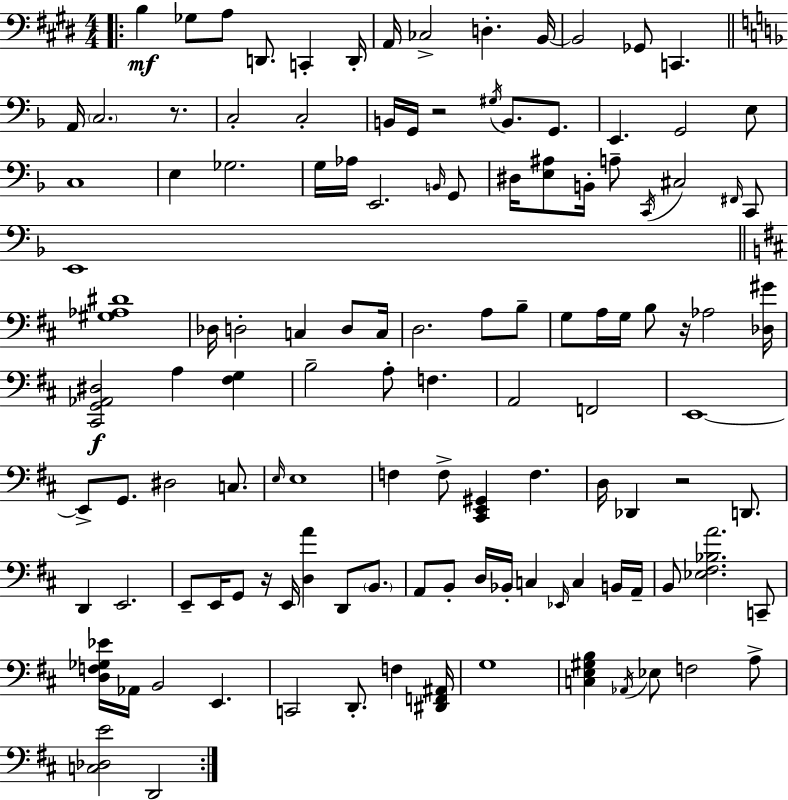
X:1
T:
M:4/4
L:1/8
K:E clef=bass
|: !mf!B,2 _G, A, =D,,3/2 .=C,,2 .=D,,/2 | A,,/2 !accent!_C,4 .=D,3 B,,/2- | B,,4 _G,, =C,,3 ||
K:Dm clef=bass
A,,/2 C,6 z3/2 | .C,4 .C,4 | =B,,/2 G,,/2 z4 {/^G,/2} =B,,3/2 =G,,3/2 | E,,3 G,,4 E, |
C,8 | E,2 _G,6 | G,/2 _A,/2 E,,6 {=B,,/2} G,, | ^D,/2 [E,^A,] .=B,,/2 !tenuto!=A, {/C,,/2} ^C,4 {^F,,/2} =C,, |
E,,8 ||
K:D clef=bass
[^G,_A,^D]8 | _D,/2 .=D,4 =C,2 =D, =C,/2 | D,6 A, !tenuto!B, | G, A,/2 G,/2 B, z/2 _A,4 [_D,^G]/2 |
!f![C,,G,,_A,,^D,]4 =A,2 [F,G,]2 | !tenuto!B,4 .A, =F,3 | A,,4 =F,,4 | E,,8- |
!accent!E,, G,,3/2 ^D,4 =C,3/2 | {E,/2} E,8 | =F,2 !accent!=F, [C,,E,,^G,,]2 =F,3 | D,/2 _D,,2 z4 =D,,3/2 |
D,,2 E,,6 | !tenuto!E,, E,,/2 G,, z/2 E,,/2 [D,A]2 D,, B,,3/2 | A,, .B,, D,/2 ._B,,/2 =C,2 {_E,,/2} =C,2 =B,,/2 !tenuto!A,,/2 | B,, [_E,F,_B,A]6 !tenuto!=C,, |
[D,=F,_G,_E]/2 _A,,/2 B,,4 =E,,3 | =C,,4 .D,,3/2 =F,2 [^D,,=F,,^A,,]/2 | G,8 | [=C,E,^G,B,]2 {/_A,,/2} _E, =F,4 !accent!=A, |
[=C,_D,E]4 =D,,4 :|